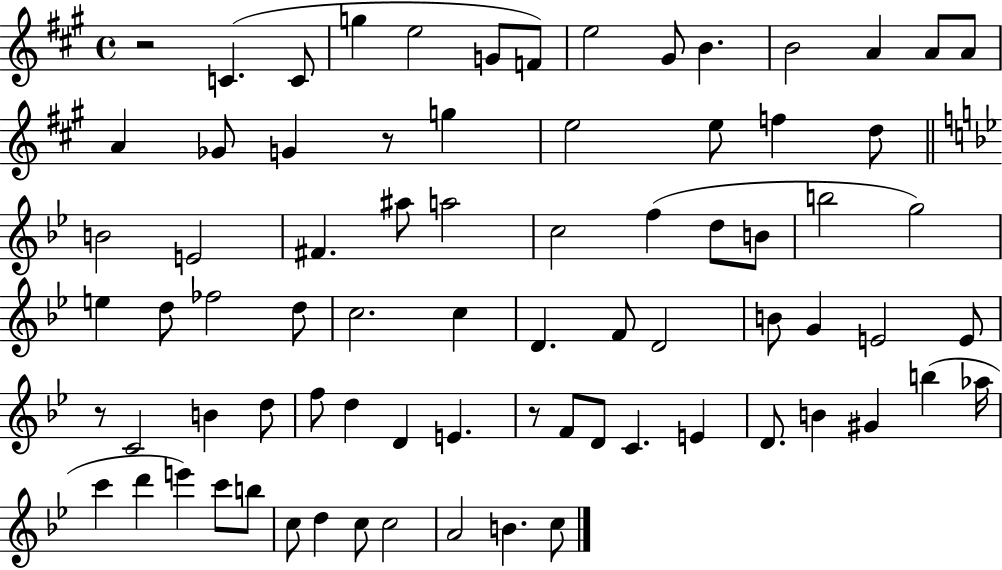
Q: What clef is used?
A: treble